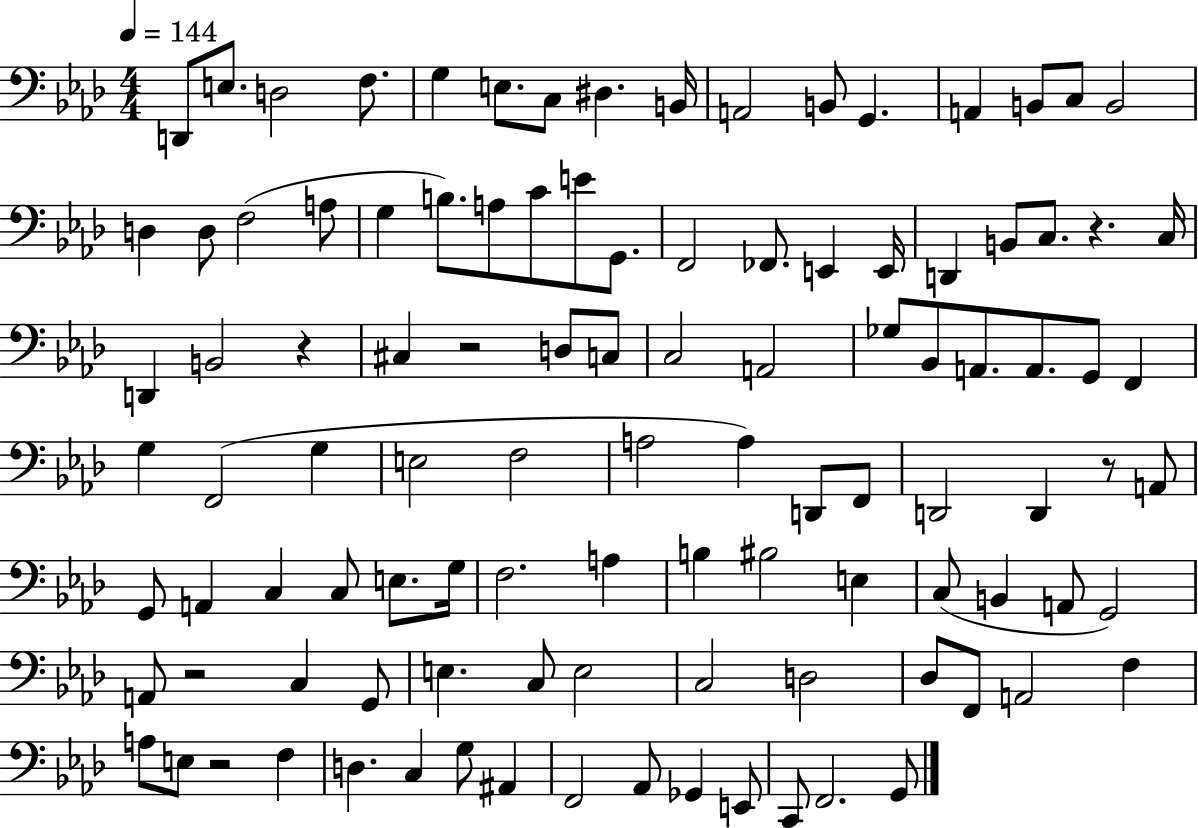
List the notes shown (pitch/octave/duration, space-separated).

D2/e E3/e. D3/h F3/e. G3/q E3/e. C3/e D#3/q. B2/s A2/h B2/e G2/q. A2/q B2/e C3/e B2/h D3/q D3/e F3/h A3/e G3/q B3/e. A3/e C4/e E4/e G2/e. F2/h Fb2/e. E2/q E2/s D2/q B2/e C3/e. R/q. C3/s D2/q B2/h R/q C#3/q R/h D3/e C3/e C3/h A2/h Gb3/e Bb2/e A2/e. A2/e. G2/e F2/q G3/q F2/h G3/q E3/h F3/h A3/h A3/q D2/e F2/e D2/h D2/q R/e A2/e G2/e A2/q C3/q C3/e E3/e. G3/s F3/h. A3/q B3/q B#3/h E3/q C3/e B2/q A2/e G2/h A2/e R/h C3/q G2/e E3/q. C3/e E3/h C3/h D3/h Db3/e F2/e A2/h F3/q A3/e E3/e R/h F3/q D3/q. C3/q G3/e A#2/q F2/h Ab2/e Gb2/q E2/e C2/e F2/h. G2/e